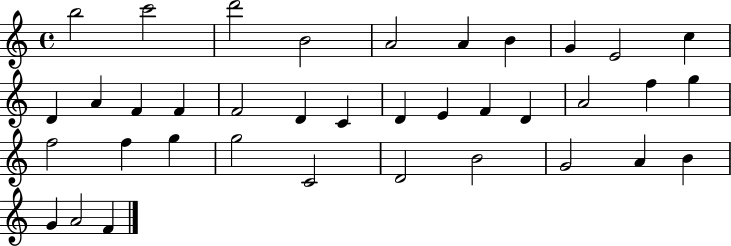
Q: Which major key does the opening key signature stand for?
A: C major